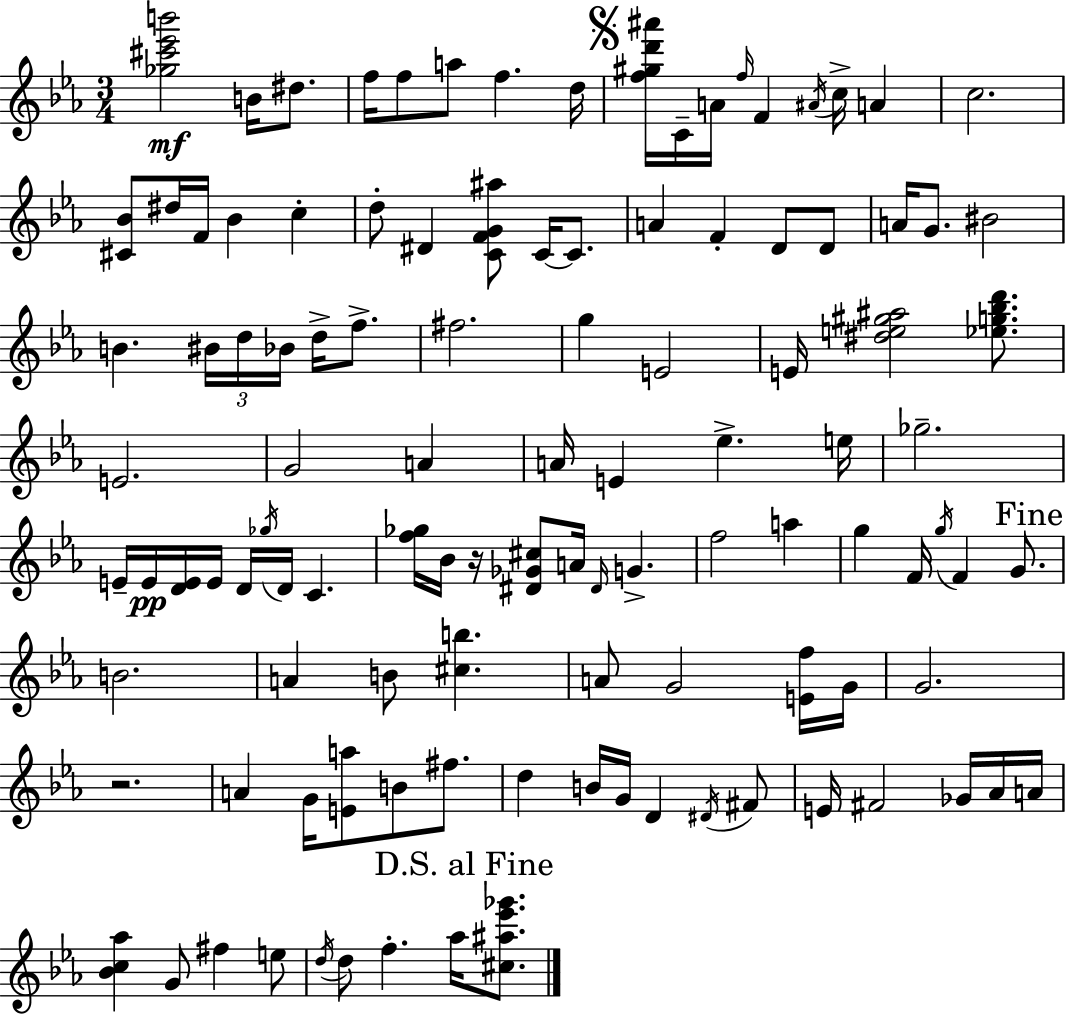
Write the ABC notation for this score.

X:1
T:
M:3/4
L:1/8
K:Cm
!mf![_g^c'e'=b']4 =B/2 ^d3/2 | f/2 f =a f3 d/2 !segno!| [f^gd'^a']/2 !tenuto!C/2 =A/2 {f/2} F2 {/^A/2} !accent!c/2 =A2 | c6 |
[^CB] ^d/2 F/2 B2 .=c2 | .d ^D2 [CFG^a] C/2- C3/2 | =A2 .F2 D D | =A/2 G3/2 ^B4 |
=B3 (3^B/2 d/2 _B/2 !accent!d/2 !accent!f3/2 | ^f6 | g2 =E4 | =E/2 [^d=e^g^a]4 [_e=gb=d']3/2 |
=E6 | G4 =A2 | =A/2 =E2 !accent!_e3 =e/2 | !tenuto!_g6 |
!tenuto!=E/2 !pp!=E/2 [D=E]/2 =E/2 D/2 {/_g/2} D/2 C3 | [f_g]/2 B/2 z/2 [^D_G^c] =A/2 {^D/2} !accent!=G3 | f4 =a2 | g2 F/2 {/g/2} F2 G3/2 "^Fine"|
=B6 | =A2 =B [^c=b]3 | =A G4 [=Ef]/2 G/2 | G6 |
z6 | =A2 G/2 [=E=a] =B ^f3/2 | d2 =B/2 G/2 D2 {/^D/2} ^F | =E/2 ^F4 _G/2 A/2 =A/2 |
[Bca]2 G ^f2 =e | {/d/2} d .f3 a/2 [^c^ae'_g']3/2 "^D.S. al Fine"|]